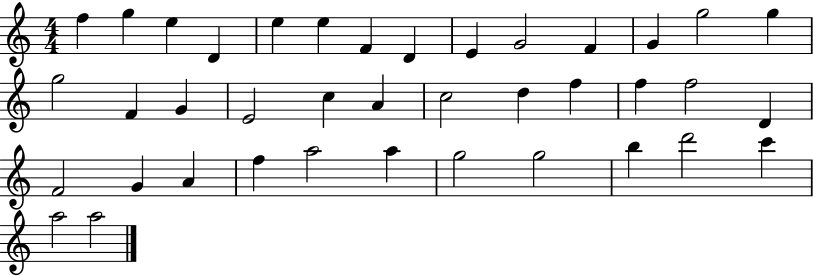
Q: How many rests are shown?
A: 0